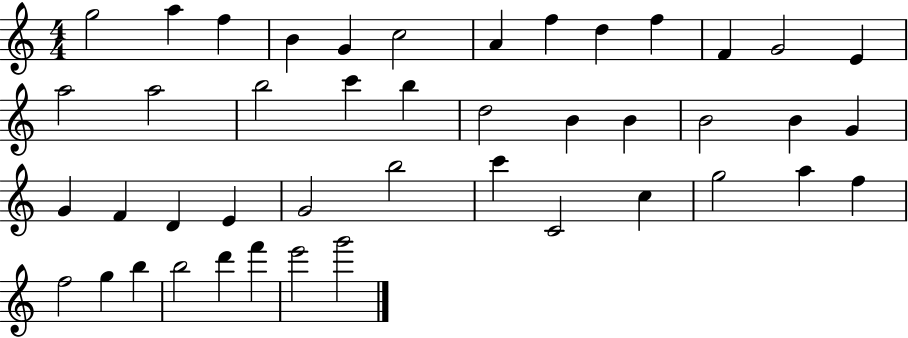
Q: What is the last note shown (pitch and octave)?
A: G6